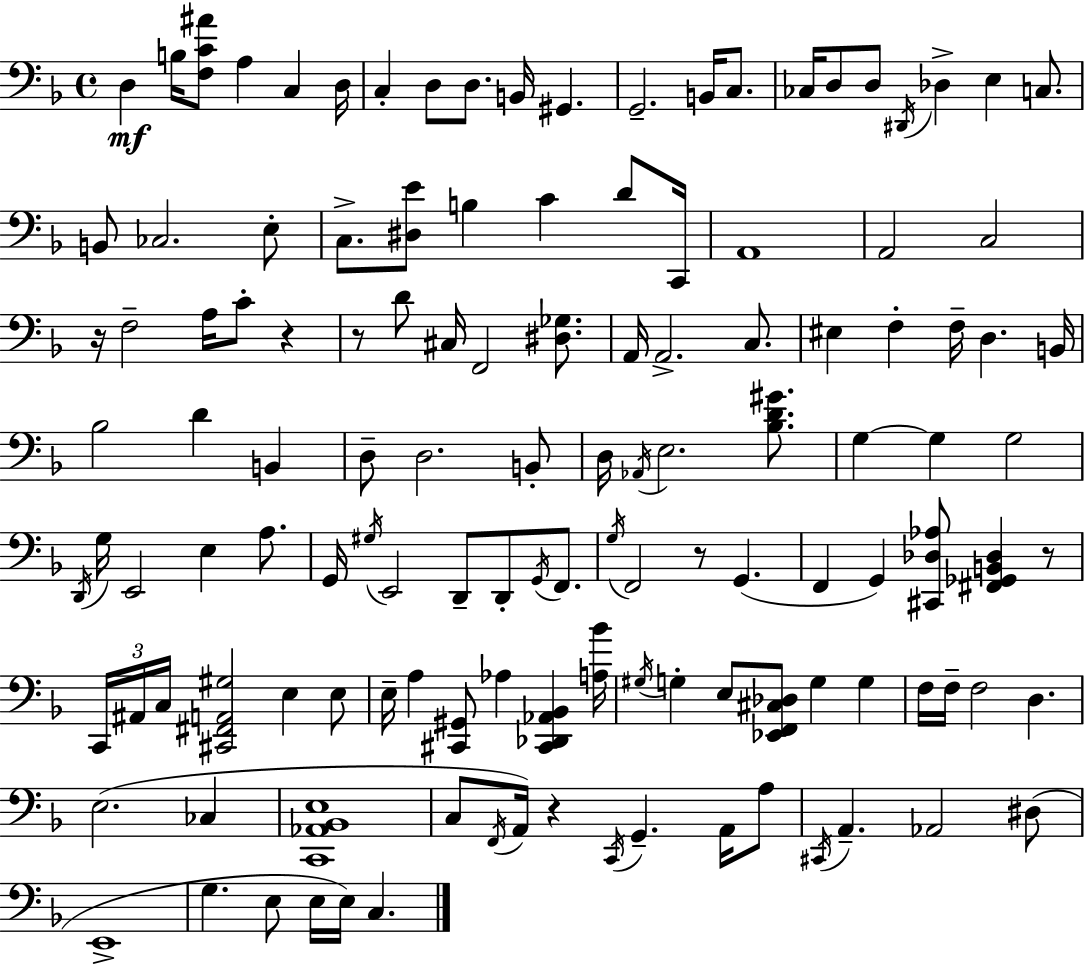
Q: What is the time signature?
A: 4/4